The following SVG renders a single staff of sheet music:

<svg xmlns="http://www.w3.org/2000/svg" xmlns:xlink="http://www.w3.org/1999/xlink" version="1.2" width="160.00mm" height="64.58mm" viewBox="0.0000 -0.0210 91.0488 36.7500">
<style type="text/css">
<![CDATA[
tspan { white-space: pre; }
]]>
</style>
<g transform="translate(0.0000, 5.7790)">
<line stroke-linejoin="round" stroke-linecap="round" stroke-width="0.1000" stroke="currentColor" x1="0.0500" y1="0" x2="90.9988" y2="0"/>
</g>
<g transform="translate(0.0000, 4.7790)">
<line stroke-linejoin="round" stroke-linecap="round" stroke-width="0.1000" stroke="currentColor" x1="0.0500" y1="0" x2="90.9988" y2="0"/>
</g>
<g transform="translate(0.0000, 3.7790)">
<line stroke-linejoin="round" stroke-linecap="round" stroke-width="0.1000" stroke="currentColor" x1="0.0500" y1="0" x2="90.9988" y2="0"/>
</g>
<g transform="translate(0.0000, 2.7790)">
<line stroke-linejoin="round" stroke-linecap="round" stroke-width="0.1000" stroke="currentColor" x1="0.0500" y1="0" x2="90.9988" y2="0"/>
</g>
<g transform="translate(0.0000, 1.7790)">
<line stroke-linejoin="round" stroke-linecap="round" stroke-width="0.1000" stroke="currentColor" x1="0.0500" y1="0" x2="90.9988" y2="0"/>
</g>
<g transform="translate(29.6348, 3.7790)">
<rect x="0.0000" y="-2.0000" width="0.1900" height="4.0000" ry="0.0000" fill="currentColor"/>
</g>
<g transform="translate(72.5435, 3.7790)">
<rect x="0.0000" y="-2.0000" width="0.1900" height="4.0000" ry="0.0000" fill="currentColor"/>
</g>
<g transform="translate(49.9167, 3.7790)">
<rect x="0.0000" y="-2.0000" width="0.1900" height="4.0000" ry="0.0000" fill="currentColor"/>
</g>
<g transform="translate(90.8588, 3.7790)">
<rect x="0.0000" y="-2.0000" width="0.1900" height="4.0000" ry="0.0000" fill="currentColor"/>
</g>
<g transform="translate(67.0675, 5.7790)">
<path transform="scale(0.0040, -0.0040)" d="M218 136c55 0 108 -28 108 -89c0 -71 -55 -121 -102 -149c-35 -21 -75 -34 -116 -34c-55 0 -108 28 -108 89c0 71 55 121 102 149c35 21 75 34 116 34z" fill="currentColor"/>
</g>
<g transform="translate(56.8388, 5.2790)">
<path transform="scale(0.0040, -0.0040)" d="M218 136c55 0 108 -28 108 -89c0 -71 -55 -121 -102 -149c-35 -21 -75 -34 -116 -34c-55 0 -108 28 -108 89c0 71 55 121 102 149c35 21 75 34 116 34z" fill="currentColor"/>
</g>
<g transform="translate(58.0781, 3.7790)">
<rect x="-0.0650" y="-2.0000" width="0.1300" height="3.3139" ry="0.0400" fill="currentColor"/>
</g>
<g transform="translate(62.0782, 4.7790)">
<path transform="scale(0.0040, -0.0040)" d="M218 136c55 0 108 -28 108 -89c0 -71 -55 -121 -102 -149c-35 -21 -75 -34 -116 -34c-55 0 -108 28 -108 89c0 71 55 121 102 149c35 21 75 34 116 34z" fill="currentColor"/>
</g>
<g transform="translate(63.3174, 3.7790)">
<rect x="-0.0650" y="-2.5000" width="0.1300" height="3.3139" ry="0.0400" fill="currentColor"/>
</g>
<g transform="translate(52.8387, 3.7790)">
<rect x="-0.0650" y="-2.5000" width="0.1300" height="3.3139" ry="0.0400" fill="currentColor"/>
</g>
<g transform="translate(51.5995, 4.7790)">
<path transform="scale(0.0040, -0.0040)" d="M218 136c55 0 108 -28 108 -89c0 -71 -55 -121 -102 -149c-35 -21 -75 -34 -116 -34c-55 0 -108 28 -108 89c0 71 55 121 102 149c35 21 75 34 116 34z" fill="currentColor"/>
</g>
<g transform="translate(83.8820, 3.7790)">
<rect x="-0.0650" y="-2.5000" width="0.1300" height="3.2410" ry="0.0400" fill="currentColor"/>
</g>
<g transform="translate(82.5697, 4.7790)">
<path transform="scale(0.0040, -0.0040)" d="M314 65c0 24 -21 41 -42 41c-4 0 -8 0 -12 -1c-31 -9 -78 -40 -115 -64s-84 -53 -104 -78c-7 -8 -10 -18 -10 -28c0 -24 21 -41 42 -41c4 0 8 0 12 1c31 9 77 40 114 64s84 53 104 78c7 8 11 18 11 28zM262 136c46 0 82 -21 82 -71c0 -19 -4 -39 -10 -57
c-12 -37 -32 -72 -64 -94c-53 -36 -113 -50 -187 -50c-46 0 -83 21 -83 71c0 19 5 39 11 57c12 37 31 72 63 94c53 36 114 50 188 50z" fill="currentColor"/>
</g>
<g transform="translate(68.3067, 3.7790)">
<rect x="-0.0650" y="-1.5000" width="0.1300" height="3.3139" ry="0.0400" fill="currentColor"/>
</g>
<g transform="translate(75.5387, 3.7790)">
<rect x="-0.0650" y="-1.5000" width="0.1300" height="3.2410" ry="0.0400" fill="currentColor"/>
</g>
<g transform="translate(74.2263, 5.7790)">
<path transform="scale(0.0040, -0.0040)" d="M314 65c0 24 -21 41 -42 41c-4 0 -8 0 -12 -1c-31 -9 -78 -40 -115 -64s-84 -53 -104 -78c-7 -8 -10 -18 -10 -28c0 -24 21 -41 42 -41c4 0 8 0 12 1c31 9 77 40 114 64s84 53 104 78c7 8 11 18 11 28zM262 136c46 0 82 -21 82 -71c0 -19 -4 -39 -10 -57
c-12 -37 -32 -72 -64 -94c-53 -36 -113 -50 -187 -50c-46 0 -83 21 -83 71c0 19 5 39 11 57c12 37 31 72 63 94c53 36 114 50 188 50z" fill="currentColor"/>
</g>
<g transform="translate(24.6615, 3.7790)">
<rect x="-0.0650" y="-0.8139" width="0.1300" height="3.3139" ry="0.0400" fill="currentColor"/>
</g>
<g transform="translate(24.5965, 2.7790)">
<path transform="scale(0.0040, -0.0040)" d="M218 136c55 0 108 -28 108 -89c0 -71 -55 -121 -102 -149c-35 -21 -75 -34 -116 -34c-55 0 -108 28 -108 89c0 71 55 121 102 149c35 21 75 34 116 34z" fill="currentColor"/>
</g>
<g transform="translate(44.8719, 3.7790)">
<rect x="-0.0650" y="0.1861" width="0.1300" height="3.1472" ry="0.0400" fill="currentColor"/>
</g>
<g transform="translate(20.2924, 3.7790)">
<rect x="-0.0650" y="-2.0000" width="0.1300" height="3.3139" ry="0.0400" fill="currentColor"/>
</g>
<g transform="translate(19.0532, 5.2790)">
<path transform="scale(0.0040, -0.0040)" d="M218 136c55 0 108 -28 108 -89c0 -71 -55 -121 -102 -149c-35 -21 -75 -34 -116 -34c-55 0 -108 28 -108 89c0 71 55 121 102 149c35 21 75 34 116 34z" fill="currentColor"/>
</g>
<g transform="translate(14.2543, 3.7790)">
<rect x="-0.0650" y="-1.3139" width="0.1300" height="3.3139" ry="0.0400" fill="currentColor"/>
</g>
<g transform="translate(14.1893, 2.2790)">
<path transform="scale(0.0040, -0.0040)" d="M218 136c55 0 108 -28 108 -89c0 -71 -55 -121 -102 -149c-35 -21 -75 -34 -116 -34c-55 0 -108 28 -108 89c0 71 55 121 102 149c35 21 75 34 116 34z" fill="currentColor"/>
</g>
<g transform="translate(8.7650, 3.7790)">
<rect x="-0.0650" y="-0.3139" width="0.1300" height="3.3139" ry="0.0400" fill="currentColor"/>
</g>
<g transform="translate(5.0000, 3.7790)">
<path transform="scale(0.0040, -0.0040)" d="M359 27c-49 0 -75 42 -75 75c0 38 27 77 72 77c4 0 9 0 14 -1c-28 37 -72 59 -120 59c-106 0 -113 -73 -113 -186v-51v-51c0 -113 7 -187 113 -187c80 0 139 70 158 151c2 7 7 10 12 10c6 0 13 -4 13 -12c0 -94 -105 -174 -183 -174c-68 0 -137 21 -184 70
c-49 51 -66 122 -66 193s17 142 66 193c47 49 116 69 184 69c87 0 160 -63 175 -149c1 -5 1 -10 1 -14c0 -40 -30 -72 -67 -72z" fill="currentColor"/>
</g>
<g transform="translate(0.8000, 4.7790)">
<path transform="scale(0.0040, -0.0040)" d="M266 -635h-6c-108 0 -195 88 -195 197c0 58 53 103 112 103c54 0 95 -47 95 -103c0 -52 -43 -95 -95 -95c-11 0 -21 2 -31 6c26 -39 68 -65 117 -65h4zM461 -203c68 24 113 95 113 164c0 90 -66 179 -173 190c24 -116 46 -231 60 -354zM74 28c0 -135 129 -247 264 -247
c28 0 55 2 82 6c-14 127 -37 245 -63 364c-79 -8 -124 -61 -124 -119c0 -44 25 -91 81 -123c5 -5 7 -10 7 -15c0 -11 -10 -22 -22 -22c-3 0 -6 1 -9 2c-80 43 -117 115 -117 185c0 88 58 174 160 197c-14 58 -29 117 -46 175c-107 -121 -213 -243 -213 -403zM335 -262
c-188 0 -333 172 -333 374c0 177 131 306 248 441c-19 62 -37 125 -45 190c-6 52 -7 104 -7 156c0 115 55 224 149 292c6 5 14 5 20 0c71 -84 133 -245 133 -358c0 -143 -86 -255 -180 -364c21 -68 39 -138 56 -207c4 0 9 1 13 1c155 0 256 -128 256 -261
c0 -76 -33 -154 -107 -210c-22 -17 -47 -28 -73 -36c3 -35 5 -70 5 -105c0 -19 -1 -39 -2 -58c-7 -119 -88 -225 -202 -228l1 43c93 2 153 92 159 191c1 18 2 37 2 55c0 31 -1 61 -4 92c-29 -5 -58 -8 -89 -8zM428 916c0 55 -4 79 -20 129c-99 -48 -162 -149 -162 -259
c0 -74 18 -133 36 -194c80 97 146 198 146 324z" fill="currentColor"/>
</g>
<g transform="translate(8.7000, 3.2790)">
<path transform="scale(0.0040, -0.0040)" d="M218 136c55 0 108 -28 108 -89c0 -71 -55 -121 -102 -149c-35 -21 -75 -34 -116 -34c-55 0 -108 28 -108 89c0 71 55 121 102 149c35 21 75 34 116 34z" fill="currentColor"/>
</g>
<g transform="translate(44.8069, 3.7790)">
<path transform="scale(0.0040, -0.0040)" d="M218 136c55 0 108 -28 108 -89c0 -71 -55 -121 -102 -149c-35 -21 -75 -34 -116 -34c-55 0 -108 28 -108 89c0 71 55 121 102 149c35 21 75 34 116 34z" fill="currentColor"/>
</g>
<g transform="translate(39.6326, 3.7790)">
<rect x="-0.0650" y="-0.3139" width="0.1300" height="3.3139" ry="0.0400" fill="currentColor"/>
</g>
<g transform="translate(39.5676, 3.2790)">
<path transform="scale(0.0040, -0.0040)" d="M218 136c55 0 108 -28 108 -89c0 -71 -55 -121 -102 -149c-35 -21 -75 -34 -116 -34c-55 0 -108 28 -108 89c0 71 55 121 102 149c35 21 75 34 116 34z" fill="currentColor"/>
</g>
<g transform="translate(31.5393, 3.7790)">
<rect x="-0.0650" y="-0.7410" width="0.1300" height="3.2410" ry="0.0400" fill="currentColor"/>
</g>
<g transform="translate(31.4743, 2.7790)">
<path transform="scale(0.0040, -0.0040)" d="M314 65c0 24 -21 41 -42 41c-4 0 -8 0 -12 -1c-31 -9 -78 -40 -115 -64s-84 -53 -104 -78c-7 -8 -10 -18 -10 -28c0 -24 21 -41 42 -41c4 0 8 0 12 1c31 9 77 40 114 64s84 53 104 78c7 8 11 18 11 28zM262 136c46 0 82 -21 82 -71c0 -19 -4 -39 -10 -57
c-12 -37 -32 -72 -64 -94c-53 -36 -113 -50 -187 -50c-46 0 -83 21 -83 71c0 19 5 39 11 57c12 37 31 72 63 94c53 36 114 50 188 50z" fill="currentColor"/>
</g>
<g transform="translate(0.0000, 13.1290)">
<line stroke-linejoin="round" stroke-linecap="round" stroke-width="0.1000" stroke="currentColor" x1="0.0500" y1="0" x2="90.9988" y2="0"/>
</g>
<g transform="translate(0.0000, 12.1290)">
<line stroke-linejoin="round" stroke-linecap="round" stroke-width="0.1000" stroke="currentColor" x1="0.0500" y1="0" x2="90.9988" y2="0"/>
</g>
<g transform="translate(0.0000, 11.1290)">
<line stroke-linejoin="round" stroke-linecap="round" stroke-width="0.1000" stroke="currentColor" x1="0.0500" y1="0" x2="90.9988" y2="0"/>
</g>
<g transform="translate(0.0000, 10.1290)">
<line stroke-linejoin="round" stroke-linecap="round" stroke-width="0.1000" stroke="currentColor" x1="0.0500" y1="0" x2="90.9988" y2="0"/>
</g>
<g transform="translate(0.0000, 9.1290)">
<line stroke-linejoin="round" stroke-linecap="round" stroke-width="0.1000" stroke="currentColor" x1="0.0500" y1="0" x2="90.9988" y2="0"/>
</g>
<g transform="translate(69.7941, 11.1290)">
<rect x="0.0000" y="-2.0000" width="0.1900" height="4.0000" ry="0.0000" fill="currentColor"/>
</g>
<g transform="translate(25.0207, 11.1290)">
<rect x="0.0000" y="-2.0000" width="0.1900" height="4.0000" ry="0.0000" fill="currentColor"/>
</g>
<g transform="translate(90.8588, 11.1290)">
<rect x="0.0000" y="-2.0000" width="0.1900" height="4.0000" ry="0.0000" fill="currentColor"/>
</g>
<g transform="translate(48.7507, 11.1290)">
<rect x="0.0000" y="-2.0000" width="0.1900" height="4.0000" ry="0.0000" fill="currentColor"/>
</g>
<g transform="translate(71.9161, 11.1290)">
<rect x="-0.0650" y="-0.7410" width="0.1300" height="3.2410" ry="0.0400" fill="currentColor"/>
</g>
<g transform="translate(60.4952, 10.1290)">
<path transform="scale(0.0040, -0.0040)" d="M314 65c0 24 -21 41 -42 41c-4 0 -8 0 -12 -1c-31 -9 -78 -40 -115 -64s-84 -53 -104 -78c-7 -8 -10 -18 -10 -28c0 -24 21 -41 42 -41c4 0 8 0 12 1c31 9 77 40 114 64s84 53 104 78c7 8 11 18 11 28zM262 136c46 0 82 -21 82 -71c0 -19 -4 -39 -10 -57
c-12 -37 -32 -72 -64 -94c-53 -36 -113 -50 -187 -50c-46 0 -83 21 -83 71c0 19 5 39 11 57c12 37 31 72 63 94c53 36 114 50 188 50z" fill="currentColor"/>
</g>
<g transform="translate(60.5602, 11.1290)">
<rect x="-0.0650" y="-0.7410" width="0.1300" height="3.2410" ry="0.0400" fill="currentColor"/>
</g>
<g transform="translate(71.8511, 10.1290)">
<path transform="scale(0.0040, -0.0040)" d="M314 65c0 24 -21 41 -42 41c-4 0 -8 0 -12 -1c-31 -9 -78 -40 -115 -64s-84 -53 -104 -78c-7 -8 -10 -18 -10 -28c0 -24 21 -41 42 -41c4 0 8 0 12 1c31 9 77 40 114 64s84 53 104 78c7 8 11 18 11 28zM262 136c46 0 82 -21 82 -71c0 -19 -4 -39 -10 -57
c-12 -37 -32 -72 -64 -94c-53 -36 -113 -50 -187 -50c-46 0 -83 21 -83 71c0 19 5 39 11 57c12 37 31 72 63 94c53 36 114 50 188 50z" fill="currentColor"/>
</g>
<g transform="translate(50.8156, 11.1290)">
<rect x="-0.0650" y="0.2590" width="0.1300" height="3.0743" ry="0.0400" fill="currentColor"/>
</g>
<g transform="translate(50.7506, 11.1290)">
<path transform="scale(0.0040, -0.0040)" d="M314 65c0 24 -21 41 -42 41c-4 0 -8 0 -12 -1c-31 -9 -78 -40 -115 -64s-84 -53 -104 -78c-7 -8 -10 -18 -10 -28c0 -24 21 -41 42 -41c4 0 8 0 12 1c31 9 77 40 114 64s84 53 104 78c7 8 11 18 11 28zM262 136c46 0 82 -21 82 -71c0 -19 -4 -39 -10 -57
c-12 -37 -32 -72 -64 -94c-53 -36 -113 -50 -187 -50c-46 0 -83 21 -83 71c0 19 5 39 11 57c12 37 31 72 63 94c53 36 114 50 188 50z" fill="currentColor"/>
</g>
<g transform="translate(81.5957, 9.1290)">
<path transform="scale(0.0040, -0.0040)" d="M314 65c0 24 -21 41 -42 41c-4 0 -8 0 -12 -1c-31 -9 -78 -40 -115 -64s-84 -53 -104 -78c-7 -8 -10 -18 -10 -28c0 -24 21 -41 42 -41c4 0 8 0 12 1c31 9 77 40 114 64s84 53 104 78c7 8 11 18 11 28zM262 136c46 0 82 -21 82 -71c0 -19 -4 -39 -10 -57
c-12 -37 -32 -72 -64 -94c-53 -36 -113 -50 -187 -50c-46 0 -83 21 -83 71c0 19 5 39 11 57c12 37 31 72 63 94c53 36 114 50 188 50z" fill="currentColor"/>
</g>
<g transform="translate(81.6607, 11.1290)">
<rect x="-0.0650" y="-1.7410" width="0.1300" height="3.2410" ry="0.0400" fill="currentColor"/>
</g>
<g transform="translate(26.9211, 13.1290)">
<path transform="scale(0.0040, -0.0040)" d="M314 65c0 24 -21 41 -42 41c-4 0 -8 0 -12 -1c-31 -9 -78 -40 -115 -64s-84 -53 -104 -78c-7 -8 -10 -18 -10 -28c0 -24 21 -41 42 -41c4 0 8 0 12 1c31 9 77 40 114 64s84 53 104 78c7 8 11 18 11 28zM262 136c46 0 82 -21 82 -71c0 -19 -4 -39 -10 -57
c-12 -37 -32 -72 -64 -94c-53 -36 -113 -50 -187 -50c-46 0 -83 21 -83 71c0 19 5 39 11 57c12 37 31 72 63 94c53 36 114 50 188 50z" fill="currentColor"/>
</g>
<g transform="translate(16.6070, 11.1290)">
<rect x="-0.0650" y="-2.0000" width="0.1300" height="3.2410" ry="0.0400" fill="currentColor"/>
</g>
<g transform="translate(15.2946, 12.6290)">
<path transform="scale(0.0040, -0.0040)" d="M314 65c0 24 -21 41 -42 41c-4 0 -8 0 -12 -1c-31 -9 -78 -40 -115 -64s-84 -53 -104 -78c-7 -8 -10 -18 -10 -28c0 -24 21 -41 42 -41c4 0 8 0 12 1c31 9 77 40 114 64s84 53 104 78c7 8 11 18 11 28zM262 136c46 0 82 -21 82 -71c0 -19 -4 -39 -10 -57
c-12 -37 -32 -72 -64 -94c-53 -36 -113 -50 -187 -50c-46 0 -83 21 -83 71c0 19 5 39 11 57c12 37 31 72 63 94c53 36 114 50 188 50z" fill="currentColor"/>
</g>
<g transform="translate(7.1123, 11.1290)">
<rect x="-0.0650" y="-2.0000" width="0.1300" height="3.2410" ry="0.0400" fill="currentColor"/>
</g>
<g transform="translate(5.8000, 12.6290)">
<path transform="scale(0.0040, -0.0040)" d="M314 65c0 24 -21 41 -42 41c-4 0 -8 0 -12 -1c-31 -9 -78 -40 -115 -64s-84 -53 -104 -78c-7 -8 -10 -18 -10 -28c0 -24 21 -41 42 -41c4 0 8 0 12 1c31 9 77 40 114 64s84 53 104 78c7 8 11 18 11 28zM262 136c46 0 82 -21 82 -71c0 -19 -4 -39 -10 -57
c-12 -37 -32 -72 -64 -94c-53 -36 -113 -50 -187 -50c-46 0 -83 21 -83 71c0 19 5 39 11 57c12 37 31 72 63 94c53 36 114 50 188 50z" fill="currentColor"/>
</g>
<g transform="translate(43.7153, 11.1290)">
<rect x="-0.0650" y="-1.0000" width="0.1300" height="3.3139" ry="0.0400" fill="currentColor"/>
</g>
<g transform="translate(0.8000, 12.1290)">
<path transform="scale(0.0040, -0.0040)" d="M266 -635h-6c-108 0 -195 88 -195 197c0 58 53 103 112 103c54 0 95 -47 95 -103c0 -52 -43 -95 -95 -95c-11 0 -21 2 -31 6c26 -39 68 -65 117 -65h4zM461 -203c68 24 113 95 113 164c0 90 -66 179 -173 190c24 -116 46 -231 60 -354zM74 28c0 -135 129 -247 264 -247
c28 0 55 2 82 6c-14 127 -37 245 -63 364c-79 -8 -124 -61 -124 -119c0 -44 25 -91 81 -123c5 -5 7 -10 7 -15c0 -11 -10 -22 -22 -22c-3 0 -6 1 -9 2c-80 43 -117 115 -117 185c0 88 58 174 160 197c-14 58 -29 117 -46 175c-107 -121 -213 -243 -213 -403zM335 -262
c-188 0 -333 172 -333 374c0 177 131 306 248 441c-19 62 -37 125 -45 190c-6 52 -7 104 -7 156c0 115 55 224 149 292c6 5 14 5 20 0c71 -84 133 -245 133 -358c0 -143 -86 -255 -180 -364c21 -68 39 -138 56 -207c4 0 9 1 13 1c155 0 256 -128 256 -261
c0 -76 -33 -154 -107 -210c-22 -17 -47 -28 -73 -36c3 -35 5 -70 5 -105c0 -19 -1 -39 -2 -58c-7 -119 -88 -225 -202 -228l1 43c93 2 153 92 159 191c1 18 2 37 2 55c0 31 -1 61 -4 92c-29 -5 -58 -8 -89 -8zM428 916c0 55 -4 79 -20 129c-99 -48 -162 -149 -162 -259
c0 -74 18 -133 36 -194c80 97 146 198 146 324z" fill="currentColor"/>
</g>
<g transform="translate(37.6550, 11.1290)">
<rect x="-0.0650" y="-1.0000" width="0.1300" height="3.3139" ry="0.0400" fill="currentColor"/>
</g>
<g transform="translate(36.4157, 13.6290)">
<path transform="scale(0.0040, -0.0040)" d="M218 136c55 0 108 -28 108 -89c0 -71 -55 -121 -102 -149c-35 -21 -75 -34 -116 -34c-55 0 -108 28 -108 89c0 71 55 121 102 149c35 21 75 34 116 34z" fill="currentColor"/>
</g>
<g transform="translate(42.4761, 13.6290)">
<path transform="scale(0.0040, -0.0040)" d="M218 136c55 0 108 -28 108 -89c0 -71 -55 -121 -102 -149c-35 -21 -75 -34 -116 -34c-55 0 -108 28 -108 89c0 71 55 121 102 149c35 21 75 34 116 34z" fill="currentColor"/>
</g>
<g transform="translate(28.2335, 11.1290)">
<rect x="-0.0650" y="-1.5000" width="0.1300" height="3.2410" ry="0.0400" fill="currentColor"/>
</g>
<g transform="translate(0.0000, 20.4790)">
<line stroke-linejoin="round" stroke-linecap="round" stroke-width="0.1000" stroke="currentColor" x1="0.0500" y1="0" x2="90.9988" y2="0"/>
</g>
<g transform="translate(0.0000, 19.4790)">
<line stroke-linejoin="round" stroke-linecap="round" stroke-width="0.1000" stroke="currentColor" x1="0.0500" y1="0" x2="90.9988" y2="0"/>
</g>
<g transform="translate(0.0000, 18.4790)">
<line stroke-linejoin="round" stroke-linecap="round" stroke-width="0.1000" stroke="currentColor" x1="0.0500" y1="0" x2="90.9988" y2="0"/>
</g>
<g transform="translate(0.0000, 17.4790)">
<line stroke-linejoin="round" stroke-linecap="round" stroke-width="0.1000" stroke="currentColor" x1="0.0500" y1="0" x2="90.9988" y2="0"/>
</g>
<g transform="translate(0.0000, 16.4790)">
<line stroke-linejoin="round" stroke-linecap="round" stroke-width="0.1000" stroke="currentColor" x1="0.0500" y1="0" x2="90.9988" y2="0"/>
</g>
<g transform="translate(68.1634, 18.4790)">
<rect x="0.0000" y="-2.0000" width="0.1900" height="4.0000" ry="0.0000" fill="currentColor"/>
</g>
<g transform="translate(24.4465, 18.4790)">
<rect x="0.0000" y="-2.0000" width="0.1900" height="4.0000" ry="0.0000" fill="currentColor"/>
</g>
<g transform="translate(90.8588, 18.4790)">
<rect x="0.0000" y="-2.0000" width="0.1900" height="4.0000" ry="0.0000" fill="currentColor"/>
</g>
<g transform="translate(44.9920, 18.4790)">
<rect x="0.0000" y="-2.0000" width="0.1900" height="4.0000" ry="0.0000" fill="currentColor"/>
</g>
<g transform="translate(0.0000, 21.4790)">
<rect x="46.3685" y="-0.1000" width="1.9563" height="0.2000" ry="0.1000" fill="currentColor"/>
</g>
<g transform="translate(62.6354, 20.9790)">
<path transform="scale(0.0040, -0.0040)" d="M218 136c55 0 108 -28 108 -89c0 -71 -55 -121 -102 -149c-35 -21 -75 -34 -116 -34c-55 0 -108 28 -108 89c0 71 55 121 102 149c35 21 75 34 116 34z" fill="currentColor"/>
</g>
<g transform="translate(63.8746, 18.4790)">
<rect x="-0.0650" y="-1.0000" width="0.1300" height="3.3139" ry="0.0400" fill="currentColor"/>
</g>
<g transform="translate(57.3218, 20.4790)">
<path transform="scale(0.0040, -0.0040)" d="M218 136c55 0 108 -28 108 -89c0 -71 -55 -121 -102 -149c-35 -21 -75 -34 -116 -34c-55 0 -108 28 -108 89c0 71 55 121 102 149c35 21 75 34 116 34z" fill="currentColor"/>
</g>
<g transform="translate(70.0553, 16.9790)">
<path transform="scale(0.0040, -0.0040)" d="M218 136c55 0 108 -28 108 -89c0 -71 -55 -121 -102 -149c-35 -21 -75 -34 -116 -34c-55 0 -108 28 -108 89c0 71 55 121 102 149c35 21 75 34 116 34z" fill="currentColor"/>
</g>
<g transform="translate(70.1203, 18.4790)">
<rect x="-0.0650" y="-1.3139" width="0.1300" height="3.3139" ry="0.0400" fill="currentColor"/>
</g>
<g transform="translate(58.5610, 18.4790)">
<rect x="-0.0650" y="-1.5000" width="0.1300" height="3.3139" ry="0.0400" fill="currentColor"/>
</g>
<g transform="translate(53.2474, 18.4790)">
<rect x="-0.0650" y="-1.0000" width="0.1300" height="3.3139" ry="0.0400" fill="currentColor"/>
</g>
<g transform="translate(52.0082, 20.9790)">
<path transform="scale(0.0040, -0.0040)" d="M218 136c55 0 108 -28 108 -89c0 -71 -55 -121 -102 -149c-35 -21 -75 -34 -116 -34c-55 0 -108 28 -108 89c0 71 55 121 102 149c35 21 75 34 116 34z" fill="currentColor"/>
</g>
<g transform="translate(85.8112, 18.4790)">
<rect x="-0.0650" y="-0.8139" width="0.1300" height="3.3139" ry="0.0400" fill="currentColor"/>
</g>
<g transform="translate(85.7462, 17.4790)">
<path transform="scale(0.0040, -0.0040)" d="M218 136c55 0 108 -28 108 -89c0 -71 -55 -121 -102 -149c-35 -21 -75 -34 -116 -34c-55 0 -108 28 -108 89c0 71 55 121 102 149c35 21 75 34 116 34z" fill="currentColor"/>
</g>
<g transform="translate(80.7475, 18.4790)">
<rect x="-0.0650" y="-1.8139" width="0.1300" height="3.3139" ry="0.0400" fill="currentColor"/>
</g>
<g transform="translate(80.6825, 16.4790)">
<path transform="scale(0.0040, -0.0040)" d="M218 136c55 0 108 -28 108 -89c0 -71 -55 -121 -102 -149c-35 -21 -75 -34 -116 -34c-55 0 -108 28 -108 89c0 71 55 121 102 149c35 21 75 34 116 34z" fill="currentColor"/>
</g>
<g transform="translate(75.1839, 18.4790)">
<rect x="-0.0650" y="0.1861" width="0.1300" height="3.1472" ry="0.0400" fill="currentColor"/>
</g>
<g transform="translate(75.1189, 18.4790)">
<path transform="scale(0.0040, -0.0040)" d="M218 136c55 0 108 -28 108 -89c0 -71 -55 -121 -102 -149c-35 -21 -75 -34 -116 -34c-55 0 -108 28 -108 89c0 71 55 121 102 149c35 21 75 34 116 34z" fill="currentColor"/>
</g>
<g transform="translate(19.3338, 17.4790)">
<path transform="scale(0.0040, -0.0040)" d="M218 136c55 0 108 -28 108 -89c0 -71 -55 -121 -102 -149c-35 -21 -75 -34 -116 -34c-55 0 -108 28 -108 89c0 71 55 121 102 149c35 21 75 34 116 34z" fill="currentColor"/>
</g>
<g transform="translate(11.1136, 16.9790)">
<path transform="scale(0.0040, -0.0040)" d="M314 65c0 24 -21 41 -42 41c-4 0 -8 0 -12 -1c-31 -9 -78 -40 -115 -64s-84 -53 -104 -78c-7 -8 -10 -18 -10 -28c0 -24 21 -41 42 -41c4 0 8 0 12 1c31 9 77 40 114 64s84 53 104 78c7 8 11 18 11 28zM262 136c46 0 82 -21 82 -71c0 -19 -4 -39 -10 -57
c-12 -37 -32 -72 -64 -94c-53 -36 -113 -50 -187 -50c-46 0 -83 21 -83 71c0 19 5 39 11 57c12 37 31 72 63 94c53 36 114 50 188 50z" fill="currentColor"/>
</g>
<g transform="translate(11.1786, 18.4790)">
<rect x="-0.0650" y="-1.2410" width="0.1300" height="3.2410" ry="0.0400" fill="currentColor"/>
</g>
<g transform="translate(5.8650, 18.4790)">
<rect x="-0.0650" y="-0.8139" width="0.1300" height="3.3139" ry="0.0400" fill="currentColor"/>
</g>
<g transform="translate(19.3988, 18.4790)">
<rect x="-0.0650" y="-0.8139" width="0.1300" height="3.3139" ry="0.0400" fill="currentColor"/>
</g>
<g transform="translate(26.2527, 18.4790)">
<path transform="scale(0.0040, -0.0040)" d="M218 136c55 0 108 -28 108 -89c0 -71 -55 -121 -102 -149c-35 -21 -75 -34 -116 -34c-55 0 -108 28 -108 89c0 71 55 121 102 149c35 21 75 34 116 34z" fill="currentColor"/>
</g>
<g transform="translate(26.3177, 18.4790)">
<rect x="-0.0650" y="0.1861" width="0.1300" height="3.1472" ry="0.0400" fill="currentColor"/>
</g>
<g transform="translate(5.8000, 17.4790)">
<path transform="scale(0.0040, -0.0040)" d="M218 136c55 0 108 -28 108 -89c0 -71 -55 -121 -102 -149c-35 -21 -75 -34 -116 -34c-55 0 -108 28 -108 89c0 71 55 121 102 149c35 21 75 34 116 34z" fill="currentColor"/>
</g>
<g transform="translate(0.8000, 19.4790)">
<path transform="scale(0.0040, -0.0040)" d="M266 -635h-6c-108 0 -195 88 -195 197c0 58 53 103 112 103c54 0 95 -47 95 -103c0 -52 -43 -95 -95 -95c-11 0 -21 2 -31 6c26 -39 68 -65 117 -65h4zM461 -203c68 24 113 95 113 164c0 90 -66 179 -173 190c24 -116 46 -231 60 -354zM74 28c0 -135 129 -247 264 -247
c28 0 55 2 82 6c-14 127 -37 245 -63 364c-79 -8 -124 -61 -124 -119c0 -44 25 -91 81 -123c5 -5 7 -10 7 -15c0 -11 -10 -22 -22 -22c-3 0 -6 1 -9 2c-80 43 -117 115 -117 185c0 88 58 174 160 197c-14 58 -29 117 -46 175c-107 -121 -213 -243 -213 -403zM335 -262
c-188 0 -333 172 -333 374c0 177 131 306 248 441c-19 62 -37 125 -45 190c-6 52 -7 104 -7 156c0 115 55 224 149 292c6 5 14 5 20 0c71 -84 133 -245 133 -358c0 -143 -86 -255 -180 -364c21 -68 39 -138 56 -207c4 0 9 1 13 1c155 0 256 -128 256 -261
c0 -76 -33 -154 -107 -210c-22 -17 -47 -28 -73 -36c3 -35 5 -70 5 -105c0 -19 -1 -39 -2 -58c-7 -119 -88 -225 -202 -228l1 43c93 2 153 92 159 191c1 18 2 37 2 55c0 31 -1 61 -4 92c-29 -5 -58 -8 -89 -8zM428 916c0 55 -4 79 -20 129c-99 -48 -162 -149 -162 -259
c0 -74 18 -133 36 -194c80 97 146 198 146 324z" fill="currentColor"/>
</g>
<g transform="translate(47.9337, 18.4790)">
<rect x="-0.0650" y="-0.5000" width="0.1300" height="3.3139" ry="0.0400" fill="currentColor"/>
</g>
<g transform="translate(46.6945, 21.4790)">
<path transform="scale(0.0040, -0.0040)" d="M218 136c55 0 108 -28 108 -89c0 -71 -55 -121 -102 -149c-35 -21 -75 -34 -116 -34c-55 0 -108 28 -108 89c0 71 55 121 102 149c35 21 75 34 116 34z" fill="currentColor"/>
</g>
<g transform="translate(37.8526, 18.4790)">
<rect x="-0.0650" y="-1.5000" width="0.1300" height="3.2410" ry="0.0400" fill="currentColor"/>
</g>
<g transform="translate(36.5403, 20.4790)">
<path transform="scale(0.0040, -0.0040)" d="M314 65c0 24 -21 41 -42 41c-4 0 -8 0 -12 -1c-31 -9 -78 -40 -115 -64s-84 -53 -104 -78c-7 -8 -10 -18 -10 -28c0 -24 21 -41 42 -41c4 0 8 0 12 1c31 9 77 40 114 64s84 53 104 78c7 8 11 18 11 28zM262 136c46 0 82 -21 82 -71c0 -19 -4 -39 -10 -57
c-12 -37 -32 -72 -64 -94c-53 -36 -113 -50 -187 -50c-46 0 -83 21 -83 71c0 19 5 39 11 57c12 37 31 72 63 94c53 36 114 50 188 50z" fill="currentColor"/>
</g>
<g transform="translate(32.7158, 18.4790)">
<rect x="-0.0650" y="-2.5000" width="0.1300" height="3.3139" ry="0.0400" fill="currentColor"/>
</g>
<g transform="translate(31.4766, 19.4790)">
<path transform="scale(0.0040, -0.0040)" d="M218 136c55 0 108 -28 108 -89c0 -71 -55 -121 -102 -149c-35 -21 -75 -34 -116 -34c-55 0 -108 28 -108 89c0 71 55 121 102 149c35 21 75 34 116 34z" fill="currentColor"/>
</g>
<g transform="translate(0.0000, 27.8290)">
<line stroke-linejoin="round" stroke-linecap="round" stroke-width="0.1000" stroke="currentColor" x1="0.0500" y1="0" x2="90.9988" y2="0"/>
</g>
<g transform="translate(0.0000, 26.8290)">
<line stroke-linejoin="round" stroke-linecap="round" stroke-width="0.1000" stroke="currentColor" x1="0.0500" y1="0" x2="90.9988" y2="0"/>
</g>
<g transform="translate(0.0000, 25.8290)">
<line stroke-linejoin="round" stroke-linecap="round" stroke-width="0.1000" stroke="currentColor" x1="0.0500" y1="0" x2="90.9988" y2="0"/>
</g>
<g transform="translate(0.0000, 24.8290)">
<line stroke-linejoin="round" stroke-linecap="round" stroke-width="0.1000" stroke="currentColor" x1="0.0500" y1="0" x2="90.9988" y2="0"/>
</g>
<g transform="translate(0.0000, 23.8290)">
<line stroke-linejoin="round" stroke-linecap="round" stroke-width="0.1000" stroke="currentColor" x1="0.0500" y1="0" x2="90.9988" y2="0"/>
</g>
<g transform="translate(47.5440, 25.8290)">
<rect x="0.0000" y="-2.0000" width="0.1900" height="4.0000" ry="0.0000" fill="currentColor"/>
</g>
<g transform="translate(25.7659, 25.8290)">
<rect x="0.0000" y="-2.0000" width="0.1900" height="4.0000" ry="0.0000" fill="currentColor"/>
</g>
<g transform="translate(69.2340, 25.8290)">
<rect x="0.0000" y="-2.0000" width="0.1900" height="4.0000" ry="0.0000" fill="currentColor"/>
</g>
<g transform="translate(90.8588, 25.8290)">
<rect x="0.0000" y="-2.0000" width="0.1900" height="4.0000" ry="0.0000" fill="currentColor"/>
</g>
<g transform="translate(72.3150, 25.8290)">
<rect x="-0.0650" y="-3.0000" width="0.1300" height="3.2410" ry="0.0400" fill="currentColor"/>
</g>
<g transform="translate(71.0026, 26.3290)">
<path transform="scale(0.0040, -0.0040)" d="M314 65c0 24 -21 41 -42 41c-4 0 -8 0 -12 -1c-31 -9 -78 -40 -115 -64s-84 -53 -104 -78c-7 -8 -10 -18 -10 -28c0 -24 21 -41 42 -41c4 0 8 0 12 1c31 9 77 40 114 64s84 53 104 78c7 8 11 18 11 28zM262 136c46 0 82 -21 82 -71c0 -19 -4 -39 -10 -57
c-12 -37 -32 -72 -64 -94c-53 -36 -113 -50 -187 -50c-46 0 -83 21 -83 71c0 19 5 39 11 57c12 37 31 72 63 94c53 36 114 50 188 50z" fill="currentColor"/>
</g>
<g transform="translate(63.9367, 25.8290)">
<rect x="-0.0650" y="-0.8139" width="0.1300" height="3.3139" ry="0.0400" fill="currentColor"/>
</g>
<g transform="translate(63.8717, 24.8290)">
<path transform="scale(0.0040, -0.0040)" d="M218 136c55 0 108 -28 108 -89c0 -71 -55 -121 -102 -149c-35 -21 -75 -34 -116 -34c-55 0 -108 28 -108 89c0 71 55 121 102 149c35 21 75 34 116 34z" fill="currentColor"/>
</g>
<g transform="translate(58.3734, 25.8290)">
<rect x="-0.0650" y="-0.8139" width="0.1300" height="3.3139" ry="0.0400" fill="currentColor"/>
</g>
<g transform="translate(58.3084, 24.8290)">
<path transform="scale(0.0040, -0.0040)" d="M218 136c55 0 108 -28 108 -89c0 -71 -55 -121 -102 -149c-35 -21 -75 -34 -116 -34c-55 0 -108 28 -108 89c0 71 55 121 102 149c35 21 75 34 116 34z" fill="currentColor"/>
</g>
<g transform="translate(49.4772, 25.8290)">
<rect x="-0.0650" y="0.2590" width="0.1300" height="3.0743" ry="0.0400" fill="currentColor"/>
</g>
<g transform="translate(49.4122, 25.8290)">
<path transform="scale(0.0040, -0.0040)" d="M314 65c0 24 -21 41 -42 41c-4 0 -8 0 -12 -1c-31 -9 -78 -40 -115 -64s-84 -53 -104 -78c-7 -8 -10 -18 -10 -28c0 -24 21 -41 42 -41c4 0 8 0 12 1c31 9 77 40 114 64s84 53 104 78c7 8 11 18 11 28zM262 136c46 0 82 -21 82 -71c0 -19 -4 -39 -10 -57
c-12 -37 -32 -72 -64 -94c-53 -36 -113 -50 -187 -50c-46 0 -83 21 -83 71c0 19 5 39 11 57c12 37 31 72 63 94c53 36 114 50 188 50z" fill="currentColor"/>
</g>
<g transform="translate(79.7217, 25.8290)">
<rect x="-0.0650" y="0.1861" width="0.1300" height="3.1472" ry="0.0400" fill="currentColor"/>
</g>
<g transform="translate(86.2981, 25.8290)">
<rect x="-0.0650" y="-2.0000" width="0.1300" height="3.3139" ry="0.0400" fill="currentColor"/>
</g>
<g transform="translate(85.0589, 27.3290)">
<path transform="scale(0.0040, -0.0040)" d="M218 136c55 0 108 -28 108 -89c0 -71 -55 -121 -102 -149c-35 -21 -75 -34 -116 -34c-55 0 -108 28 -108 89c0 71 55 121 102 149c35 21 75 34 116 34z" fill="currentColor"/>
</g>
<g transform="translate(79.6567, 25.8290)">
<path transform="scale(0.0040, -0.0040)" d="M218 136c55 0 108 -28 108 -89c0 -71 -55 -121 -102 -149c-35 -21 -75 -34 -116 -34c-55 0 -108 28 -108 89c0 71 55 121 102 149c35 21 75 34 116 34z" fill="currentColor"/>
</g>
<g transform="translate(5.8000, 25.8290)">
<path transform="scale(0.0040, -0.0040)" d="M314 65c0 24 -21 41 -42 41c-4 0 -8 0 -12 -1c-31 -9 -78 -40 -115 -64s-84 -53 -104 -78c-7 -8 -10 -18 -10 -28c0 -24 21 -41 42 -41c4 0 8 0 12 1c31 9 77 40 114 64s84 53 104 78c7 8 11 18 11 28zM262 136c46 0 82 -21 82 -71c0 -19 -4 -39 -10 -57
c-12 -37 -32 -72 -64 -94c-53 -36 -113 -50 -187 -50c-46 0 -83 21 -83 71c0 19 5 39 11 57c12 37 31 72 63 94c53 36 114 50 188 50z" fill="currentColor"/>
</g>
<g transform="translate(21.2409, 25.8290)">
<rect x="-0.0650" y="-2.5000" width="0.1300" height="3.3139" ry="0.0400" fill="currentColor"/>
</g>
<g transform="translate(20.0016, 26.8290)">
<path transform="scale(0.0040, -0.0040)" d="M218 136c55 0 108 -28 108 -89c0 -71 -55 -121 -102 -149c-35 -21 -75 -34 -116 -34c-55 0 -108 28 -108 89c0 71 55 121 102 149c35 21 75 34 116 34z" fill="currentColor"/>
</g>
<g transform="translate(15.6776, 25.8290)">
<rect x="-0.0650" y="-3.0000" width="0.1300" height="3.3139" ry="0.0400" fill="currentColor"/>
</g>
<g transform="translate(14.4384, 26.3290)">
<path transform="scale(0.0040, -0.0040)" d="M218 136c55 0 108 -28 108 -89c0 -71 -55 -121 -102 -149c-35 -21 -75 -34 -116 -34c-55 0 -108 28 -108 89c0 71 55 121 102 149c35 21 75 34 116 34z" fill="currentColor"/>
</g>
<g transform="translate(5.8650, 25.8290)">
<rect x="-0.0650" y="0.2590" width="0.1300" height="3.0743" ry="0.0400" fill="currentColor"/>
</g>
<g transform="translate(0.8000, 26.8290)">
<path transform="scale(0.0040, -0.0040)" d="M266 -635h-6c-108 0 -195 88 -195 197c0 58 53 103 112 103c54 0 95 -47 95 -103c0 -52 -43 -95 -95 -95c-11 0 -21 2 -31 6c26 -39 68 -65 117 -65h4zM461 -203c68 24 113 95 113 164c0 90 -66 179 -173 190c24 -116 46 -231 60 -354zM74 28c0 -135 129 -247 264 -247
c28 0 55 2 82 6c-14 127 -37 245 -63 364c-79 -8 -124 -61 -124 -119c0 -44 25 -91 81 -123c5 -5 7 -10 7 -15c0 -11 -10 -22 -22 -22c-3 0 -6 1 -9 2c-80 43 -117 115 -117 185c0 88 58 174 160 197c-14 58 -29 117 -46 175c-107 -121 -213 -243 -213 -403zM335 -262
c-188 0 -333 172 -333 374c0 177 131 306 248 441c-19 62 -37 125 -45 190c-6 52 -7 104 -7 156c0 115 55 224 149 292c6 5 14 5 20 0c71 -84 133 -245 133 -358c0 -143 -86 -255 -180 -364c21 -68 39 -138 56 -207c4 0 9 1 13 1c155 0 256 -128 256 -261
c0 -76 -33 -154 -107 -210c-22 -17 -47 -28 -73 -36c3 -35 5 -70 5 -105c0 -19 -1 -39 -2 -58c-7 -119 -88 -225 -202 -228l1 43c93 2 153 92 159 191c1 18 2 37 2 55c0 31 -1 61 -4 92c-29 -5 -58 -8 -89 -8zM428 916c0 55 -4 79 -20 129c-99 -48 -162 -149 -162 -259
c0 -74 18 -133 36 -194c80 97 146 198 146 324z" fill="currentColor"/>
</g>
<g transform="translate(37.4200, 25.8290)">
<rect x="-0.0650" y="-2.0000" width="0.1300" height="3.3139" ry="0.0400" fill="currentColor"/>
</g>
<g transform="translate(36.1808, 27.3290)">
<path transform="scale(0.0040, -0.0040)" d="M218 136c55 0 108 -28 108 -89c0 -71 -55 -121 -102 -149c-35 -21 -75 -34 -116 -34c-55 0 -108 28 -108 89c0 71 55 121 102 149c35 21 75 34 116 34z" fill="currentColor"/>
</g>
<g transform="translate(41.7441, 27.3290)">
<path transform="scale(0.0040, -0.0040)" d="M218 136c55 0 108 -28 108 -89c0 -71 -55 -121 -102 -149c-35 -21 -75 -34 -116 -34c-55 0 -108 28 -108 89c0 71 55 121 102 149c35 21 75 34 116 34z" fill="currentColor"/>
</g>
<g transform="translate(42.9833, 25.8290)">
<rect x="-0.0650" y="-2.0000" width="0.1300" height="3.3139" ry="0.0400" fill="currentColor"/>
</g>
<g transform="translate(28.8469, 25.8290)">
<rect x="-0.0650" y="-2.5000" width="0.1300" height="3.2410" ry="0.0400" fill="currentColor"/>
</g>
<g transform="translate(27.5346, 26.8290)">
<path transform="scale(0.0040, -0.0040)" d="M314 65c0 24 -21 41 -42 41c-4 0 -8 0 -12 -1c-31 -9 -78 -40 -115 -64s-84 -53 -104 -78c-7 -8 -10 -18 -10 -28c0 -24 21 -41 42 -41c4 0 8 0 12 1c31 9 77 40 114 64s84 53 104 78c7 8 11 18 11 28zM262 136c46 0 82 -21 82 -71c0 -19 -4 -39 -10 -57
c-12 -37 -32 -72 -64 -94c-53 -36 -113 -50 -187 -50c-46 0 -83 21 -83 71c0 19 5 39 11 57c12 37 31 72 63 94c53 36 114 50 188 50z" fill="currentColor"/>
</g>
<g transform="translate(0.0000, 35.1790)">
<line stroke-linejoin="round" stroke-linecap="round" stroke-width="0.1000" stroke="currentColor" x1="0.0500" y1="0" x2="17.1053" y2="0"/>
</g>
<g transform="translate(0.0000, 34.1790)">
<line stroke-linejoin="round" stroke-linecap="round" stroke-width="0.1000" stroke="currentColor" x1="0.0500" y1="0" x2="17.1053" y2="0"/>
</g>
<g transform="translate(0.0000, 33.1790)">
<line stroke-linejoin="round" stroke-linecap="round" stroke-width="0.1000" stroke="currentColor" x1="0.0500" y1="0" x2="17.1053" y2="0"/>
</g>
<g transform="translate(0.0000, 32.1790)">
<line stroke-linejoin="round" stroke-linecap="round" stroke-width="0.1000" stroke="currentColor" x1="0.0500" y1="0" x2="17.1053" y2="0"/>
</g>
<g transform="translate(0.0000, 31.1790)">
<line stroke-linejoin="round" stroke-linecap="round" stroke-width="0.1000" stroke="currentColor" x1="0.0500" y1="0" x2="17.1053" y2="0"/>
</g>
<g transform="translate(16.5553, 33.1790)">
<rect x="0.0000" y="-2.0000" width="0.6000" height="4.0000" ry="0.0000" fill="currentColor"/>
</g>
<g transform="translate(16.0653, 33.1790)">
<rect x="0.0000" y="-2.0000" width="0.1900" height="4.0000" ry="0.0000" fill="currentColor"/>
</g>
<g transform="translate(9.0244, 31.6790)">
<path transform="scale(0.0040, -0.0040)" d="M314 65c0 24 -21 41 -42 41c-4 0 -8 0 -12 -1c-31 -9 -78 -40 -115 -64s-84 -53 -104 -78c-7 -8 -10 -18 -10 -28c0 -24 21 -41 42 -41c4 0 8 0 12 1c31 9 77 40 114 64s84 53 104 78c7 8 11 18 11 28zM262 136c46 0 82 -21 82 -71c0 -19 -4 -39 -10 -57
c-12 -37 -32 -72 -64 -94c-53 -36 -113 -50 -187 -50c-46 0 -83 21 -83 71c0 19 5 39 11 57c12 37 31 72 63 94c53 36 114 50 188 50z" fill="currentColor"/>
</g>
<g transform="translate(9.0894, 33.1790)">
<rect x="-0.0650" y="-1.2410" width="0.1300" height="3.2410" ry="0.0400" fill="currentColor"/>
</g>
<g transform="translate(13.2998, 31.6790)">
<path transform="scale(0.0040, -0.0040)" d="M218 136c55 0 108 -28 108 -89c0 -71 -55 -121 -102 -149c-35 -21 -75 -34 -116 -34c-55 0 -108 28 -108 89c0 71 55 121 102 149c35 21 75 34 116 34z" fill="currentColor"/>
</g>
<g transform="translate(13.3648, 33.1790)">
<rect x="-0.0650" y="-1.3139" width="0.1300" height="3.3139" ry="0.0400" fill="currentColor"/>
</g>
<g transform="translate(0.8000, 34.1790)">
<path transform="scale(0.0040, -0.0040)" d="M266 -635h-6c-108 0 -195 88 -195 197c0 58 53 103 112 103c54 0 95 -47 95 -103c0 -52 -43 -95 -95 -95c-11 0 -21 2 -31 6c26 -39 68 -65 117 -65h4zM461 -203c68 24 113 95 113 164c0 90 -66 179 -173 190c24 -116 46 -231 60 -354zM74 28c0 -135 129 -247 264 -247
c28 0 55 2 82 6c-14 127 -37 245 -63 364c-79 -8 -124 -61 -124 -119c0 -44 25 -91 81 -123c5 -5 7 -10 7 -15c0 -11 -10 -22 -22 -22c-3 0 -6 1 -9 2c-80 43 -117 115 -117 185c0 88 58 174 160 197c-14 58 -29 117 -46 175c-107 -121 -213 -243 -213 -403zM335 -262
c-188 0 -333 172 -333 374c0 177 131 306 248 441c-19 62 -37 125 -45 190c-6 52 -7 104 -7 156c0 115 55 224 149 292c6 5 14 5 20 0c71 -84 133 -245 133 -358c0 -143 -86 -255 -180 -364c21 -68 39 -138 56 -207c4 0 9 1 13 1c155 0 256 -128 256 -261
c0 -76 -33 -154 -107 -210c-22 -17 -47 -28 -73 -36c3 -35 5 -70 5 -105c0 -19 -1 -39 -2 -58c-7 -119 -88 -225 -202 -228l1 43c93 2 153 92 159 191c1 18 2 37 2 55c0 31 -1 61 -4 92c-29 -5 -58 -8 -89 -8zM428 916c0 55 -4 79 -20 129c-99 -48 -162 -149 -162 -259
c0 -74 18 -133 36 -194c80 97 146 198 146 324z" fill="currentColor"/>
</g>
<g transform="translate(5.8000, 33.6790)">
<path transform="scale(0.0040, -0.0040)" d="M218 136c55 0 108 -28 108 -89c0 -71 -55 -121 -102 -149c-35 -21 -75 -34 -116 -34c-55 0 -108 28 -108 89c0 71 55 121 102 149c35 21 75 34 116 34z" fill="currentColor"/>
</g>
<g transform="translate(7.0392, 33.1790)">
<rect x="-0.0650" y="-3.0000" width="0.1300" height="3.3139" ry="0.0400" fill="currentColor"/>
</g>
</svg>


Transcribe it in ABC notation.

X:1
T:
M:C
L:1/8
K:C
c2 e2 F2 d2 | d4 c2 B2 | G2 F2 G2 E2 | E4 G4 |
F4 F4 | E4 D2 D2 | B4 d4 | d4 f4 |
d2 e4 d2 | B2 G2 E4 | C2 D2 E2 D2 | e2 B2 f2 d2 |
B4 A2 G2 | G4 F2 F2 | B4 d2 d2 | A4 B2 F2 |
A2 e4 e2 |]